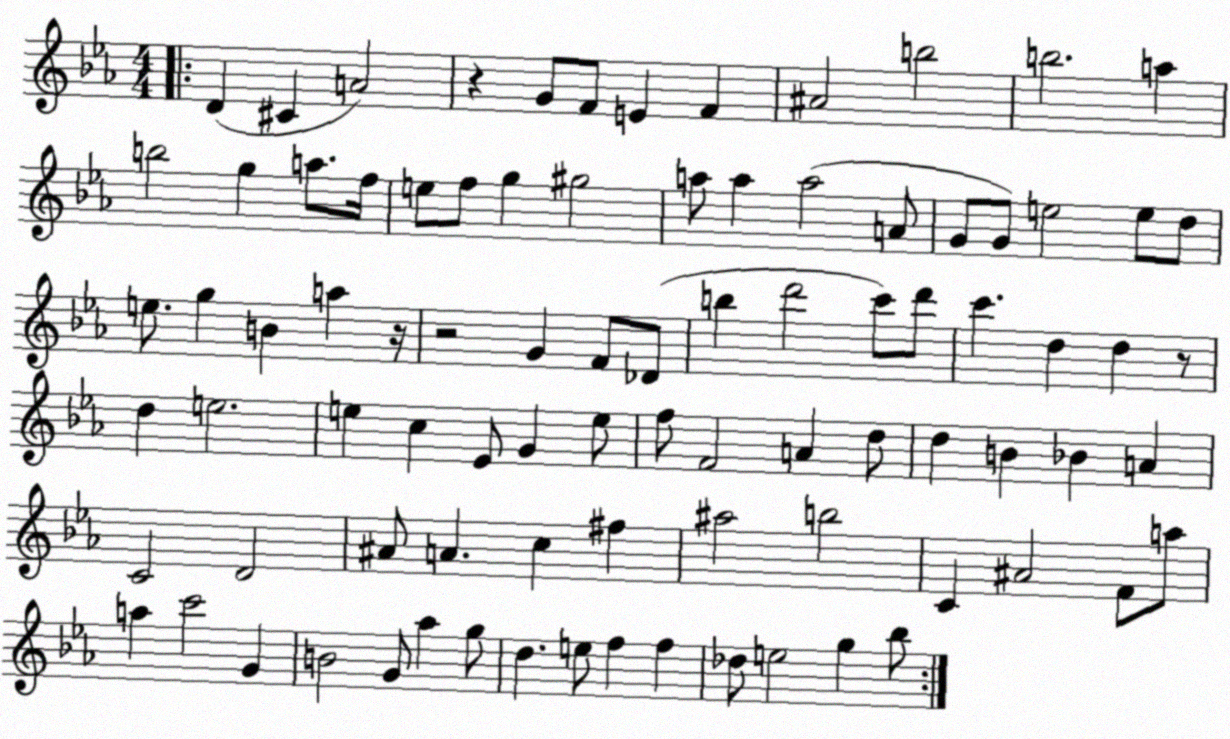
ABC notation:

X:1
T:
M:4/4
L:1/8
K:Eb
|: (D2 ^C2 =A4) | z2 G F =E2 F2 | ^A4 =b4 | =b6 =a2 |
=b4 g2 =a3/2 f/2 | =e f g2 ^g4 | =a =a2 (=a4 =A | G G) =e4 =e d |
=e3/2 g2 =B2 =a2 z/2 | z4 G2 F (_D | =b2 d'4 c') d' | c'3 d2 d2 z |
d2 =e6 | =e2 c2 _E G2 =e | f F4 =A2 d | d2 =B2 _B2 =A2 |
C4 D4 | ^A =A3 c2 ^f2 | ^a4 =b4 | C2 ^A4 F =a |
=a2 c'4 G2 | =B4 G a2 g | d3 =e f2 f2 | _d =e4 g2 b :|